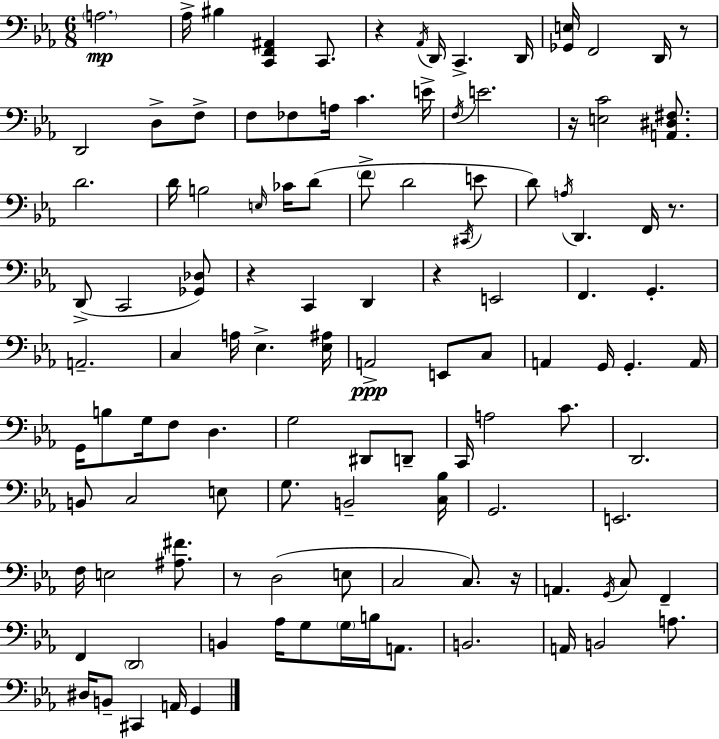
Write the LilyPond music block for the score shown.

{
  \clef bass
  \numericTimeSignature
  \time 6/8
  \key c \minor
  \parenthesize a2.\mp | aes16-> bis4 <c, f, ais,>4 c,8. | r4 \acciaccatura { aes,16 } d,16 c,4.-> d,16 | <ges, e>16 f,2 d,16 r8 | \break d,2 d8-> f8-> | f8 fes8 a16 c'4. e'16-> | \acciaccatura { f16 } e'2. | r16 <e c'>2 <a, dis fis>8. | \break d'2. | d'16 b2 \grace { e16 } ces'16 d'8( | \parenthesize f'8-> d'2 \acciaccatura { cis,16 } e'8 | d'8) \acciaccatura { a16 } d,4. f,16 r8. | \break d,8->( c,2 <ges, des>8) | r4 c,4 d,4 | r4 e,2 | f,4. g,4.-. | \break a,2.-- | c4 a16 ees4.-> <ees ais>16 | a,2->\ppp e,8 c8 | a,4 g,16 g,4.-. a,16 | \break g,16 b8 g16 f8 d4. | g2 dis,8 d,8-- | c,16 a2 c'8. | d,2. | \break b,8 c2 e8 | g8. b,2-- <c bes>16 | g,2. | e,2. | \break f16 e2 <ais fis'>8. | r8 d2( e8 | c2 c8.) r16 | a,4. \acciaccatura { g,16 } c8 f,4-- | \break f,4 \parenthesize d,2 | b,4 aes16 g8 \parenthesize g16 b16 a,8. | b,2. | a,16 b,2 a8. | \break dis16 b,8-- cis,4 a,16 g,4 | \bar "|."
}